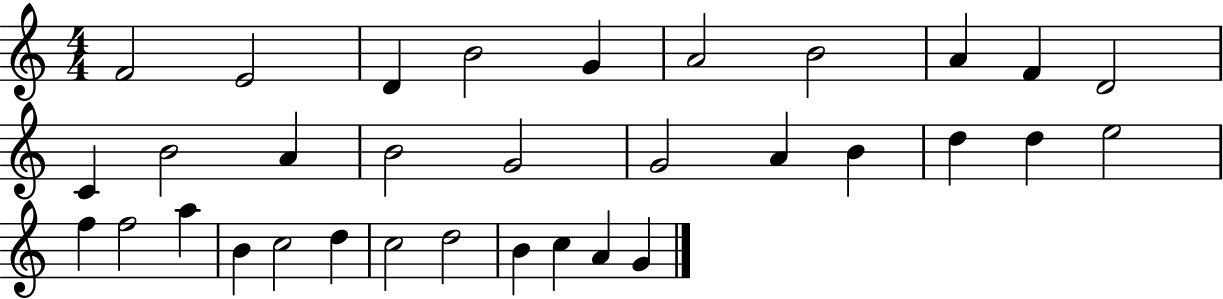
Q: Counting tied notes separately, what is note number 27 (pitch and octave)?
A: D5